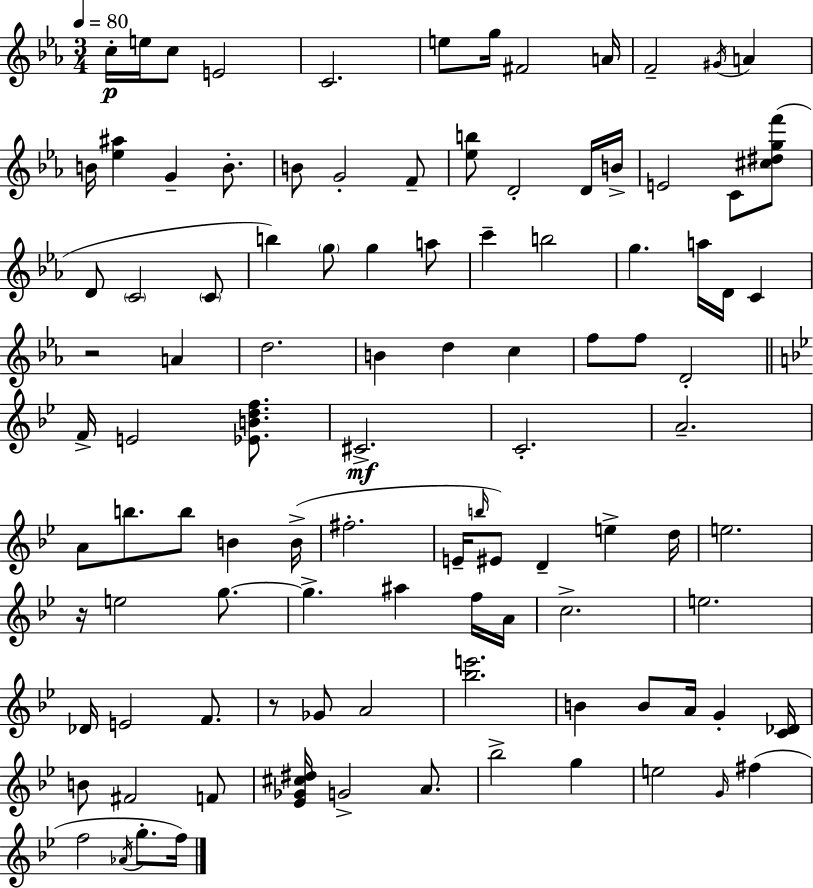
C5/s E5/s C5/e E4/h C4/h. E5/e G5/s F#4/h A4/s F4/h {G#4/s} A4/q B4/s [Eb5,A#5]/q G4/q B4/e. B4/e G4/h F4/e [Eb5,B5]/e D4/h D4/s B4/s E4/h C4/e [C#5,D#5,G5,F6]/e D4/e C4/h C4/e B5/q G5/e G5/q A5/e C6/q B5/h G5/q. A5/s D4/s C4/q R/h A4/q D5/h. B4/q D5/q C5/q F5/e F5/e D4/h F4/s E4/h [Eb4,B4,D5,F5]/e. C#4/h. C4/h. A4/h. A4/e B5/e. B5/e B4/q B4/s F#5/h. E4/s {B5/s} E#4/e D4/q E5/q D5/s E5/h. R/s E5/h G5/e. G5/q. A#5/q F5/s A4/s C5/h. E5/h. Db4/s E4/h F4/e. R/e Gb4/e A4/h [Bb5,E6]/h. B4/q B4/e A4/s G4/q [C4,Db4]/s B4/e F#4/h F4/e [Eb4,Gb4,C#5,D#5]/s G4/h A4/e. Bb5/h G5/q E5/h {G4/s} F#5/q F5/h {Ab4/s} G5/e. F5/s